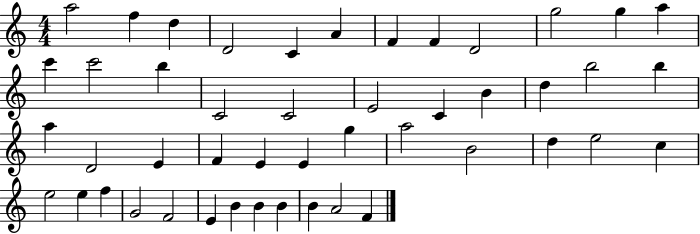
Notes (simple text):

A5/h F5/q D5/q D4/h C4/q A4/q F4/q F4/q D4/h G5/h G5/q A5/q C6/q C6/h B5/q C4/h C4/h E4/h C4/q B4/q D5/q B5/h B5/q A5/q D4/h E4/q F4/q E4/q E4/q G5/q A5/h B4/h D5/q E5/h C5/q E5/h E5/q F5/q G4/h F4/h E4/q B4/q B4/q B4/q B4/q A4/h F4/q